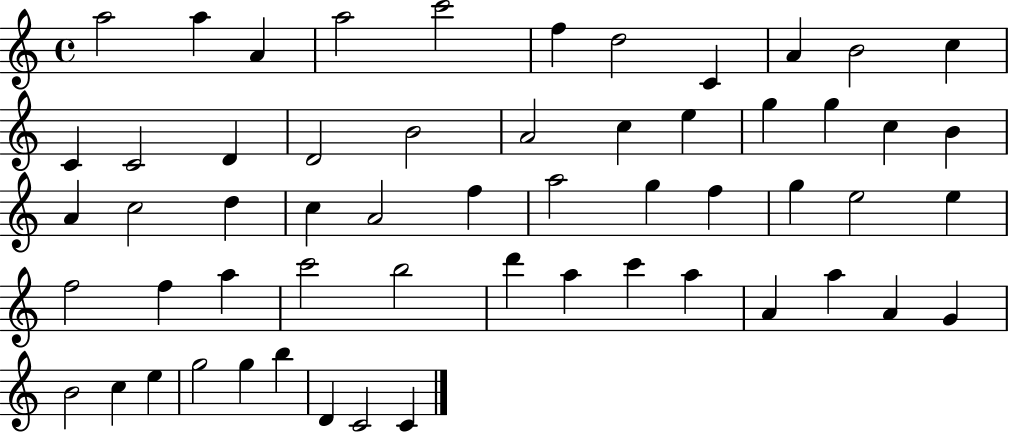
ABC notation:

X:1
T:
M:C
L:1/8
K:C
a4 a2 A2 | a4 c'4 | f2 d4 C2 | A2 B4 c2 |
C2 C4 D2 | D4 B4 | A4 c2 e2 | g2 g2 c2 B2 |
A2 c4 d2 | c2 A4 f2 | a4 g2 f2 | g2 e4 e2 |
f4 f2 a2 | c'4 b4 | d'2 a2 c'2 a2 | A2 a2 A2 G2 |
B4 c2 e2 | g4 g2 b2 | D2 C4 C2 |]